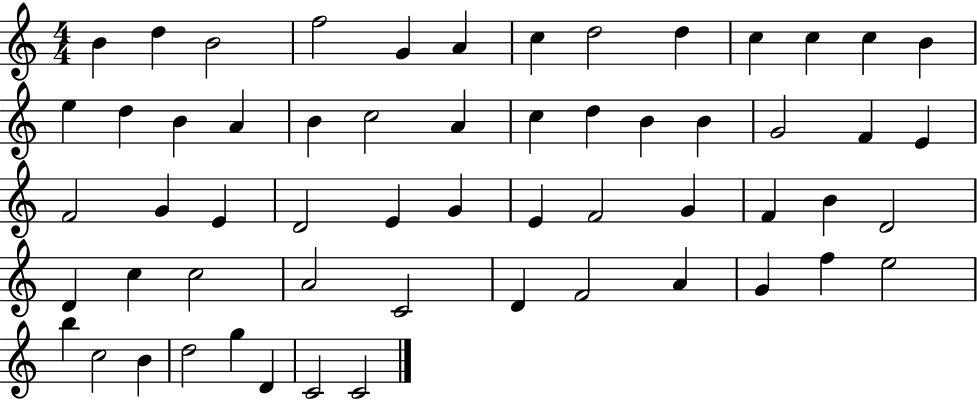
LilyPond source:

{
  \clef treble
  \numericTimeSignature
  \time 4/4
  \key c \major
  b'4 d''4 b'2 | f''2 g'4 a'4 | c''4 d''2 d''4 | c''4 c''4 c''4 b'4 | \break e''4 d''4 b'4 a'4 | b'4 c''2 a'4 | c''4 d''4 b'4 b'4 | g'2 f'4 e'4 | \break f'2 g'4 e'4 | d'2 e'4 g'4 | e'4 f'2 g'4 | f'4 b'4 d'2 | \break d'4 c''4 c''2 | a'2 c'2 | d'4 f'2 a'4 | g'4 f''4 e''2 | \break b''4 c''2 b'4 | d''2 g''4 d'4 | c'2 c'2 | \bar "|."
}